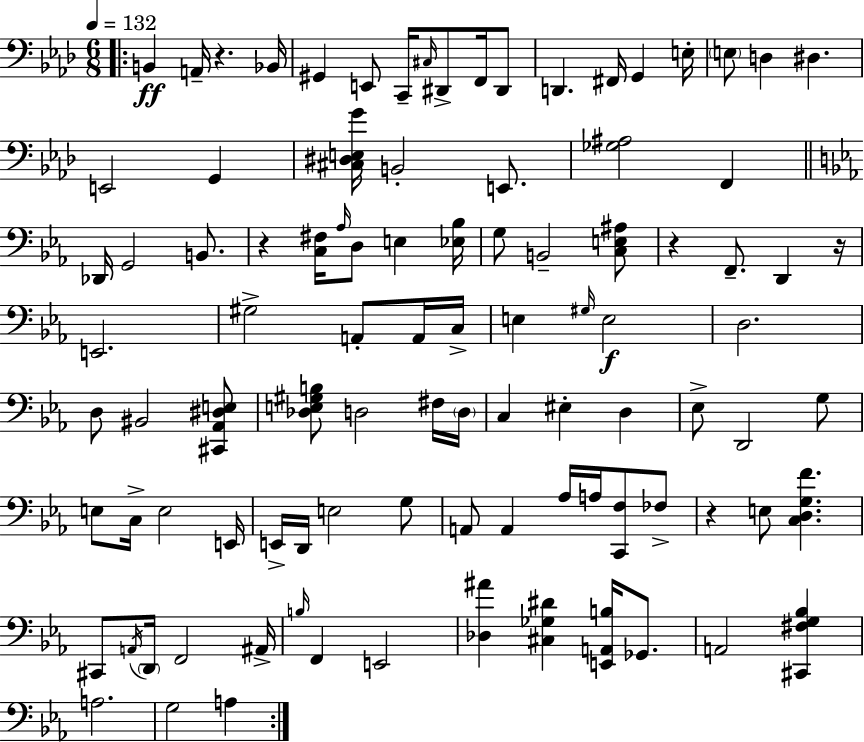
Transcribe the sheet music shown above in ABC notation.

X:1
T:
M:6/8
L:1/8
Q:1/4=132
K:Fm clef=bass
|: !ff!=B,,2 !tenuto!=A,,/2 z3 _B,,/2 | ^G,,2 =E,, !tenuto!C,,/2 {^C,/2} !accent!^D,, F,,/2 ^D,, | =D,,3 ^F,,/2 G,,2 .=E,/2 | =E, =D,2 ^D,3 |
=E,,4 G,,2 | [^C,^D,=E,G]/2 .=B,,4 =E,,3/2 | [_G,^A,]4 F,,2 ||
K:Eb clef=bass
_D,,/2 G,,4 =B,,3/2 | z2 [C,^F,]/2 {A,/2} D, =E,2 [_E,B,]/2 | G, !tenuto!=B,,4 [C,=E,^A,] | z2 !tenuto!F,,3/2 D,,2 z/2 |
=E,,6 | !accent!^G,4 .=A,, =A,,/2 !accent!C,/2 | =E,2 {^G,/2} !f!=E,4 | D,6 |
D, ^B,,4 [^C,,A,,^D,=E,] | [_D,=E,^G,=B,] =D,4 ^F,/2 =D,/2 | C,2 .^E,2 D,2 | !accent!E, D,,4 G, |
=E, !accent!C,/2 =E,4 =E,,/2 | !accent!=E,,/2 D,,/2 =E,4 G, | =A,, =A,,2 _A,/2 =A,/2 [C,,F,] !accent!_F, | z2 =E, [C,D,G,F]3 |
^C,, {/=A,,/2} D,,/2 F,,4 !accent!^A,,/2 | {=B,/2} F,,2 =E,,4 | [_D,^A]2 [^C,_G,^D]2 [=E,,=A,,=B,]/2 _G,,3/2 | =A,,4 [^C,,^F,G,B,]2 |
=A,6 | G,4 =A,2 :|